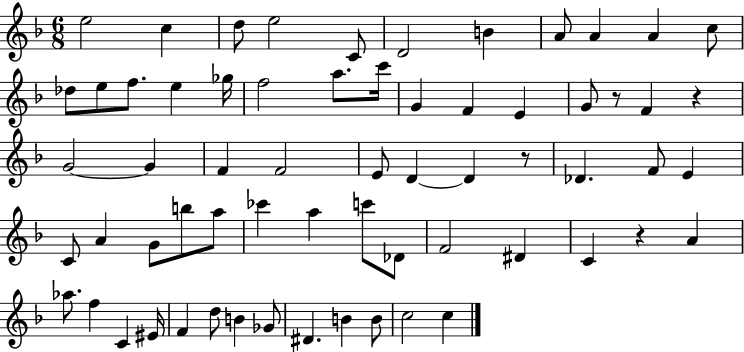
E5/h C5/q D5/e E5/h C4/e D4/h B4/q A4/e A4/q A4/q C5/e Db5/e E5/e F5/e. E5/q Gb5/s F5/h A5/e. C6/s G4/q F4/q E4/q G4/e R/e F4/q R/q G4/h G4/q F4/q F4/h E4/e D4/q D4/q R/e Db4/q. F4/e E4/q C4/e A4/q G4/e B5/e A5/e Cb6/q A5/q C6/e Db4/e F4/h D#4/q C4/q R/q A4/q Ab5/e. F5/q C4/q E#4/s F4/q D5/e B4/q Gb4/e D#4/q. B4/q B4/e C5/h C5/q